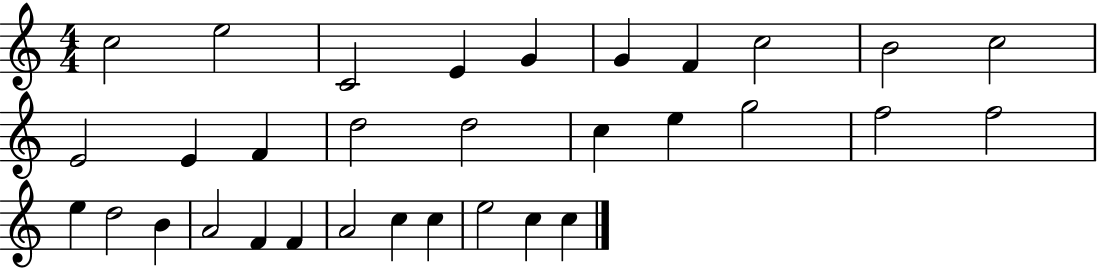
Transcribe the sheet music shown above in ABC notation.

X:1
T:
M:4/4
L:1/8
K:C
c4 e4 | C4 E2 G2 | G2 F2 c4 | B4 c4 |
E4 E2 F2 | d4 d4 | c2 e2 g4 | f4 f4 |
e2 d4 B2 | A4 F2 F2 | A4 c2 c2 | e4 c2 c2 |]